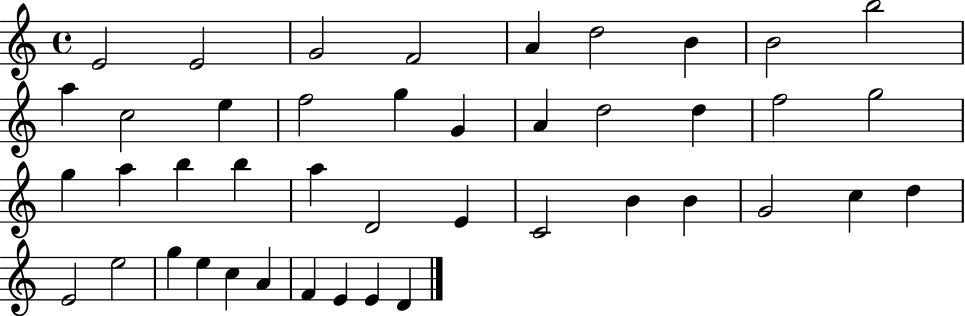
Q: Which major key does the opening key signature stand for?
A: C major